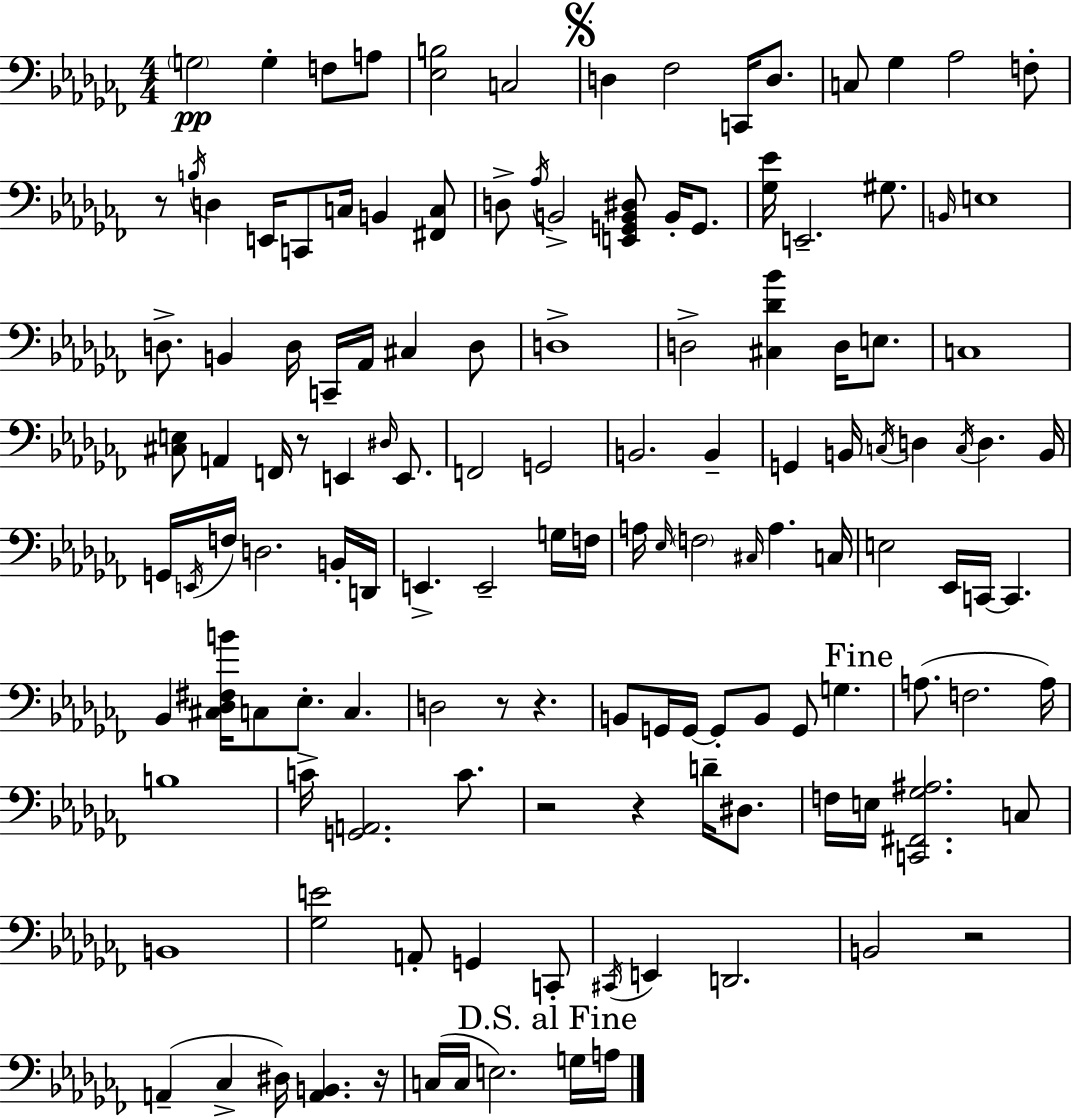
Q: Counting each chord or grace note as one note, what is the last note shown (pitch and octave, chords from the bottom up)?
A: A3